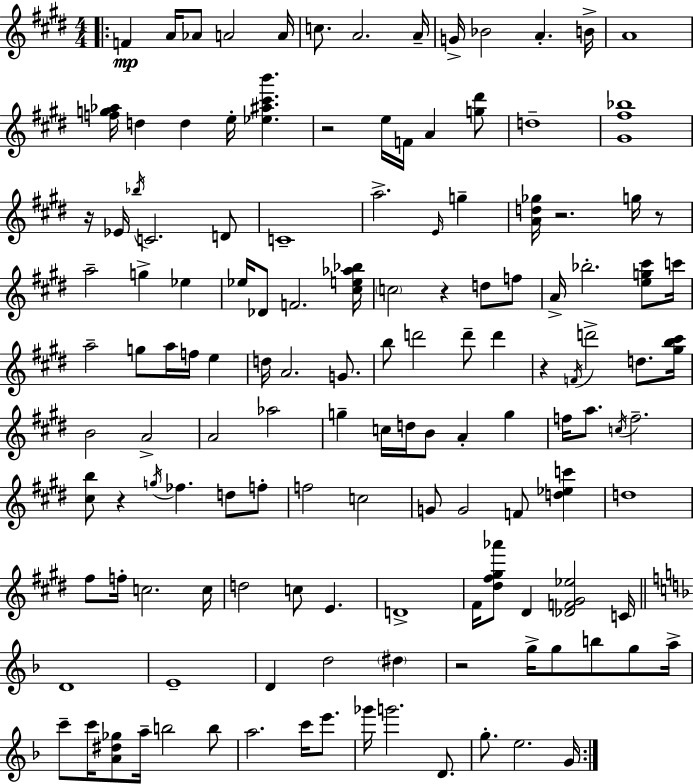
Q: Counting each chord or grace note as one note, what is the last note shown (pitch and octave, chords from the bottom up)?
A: G4